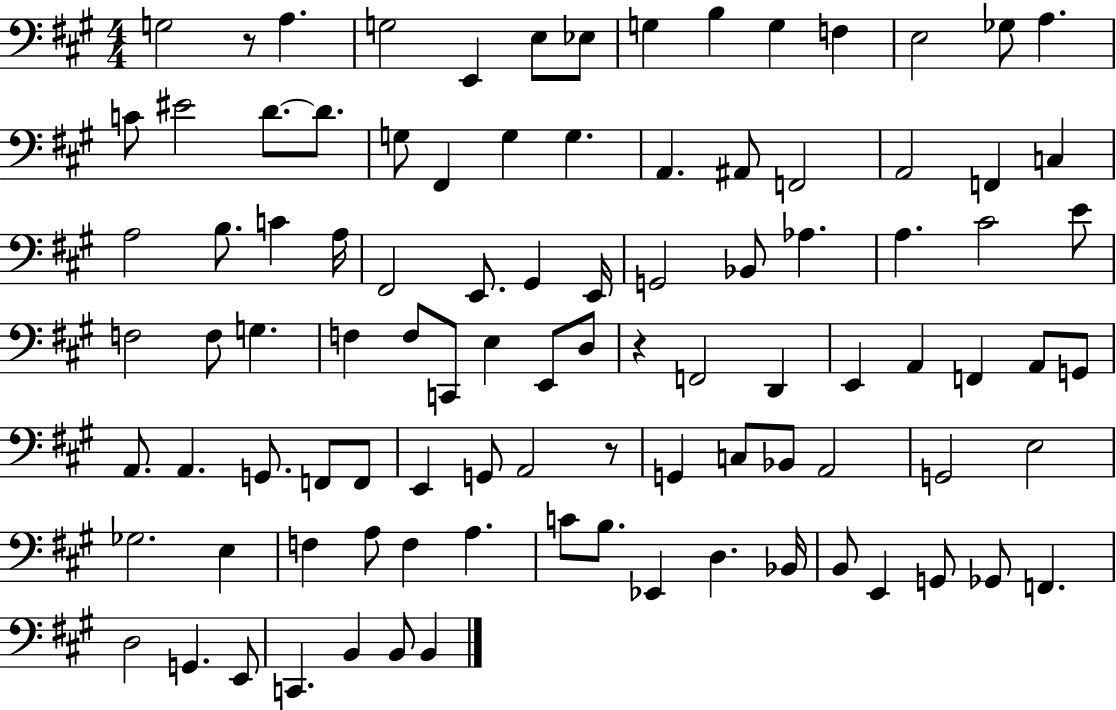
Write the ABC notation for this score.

X:1
T:
M:4/4
L:1/8
K:A clef=bass
=G,4 z A,3 | =G,4 E,,2 E, _E, | =G,2 B,2 =G,2 =F,2 | E,4 _G, A,3 |
=C ^E4 D3/2- D3/2 | =G, F,,2 =G,2 =G,3 | A,,3 ^A,, =F,,4 | A,,4 =F,,2 =C,2 |
A,4 B,3/2 =C2 A,/2 | F,,4 E,,3/2 G,,2 E,,/2 | =G,,4 _B,, _A,3 | A,3 C4 E |
=F,4 =F, =G,3 | =F,2 =F, =C,, E,2 E,, D, | z2 =F,,4 D,,2 | E,,2 A,,2 =F,,2 A,, =G,, |
A,,3/2 A,,3 =G,,3/2 =F,, =F,, | E,,2 =G,, A,,4 z | =G,,2 =C, _B,, A,,4 | =G,,4 E,4 |
_G,6 E,2 | =F,2 A, =F,2 A,3 | =C B,3/2 _E,,2 D,3 _B,,/2 | B,, E,,2 =G,, _G,, =F,,3 |
D,4 =G,,3 E,, | =C,,3 B,,2 B,, B,,2 |]